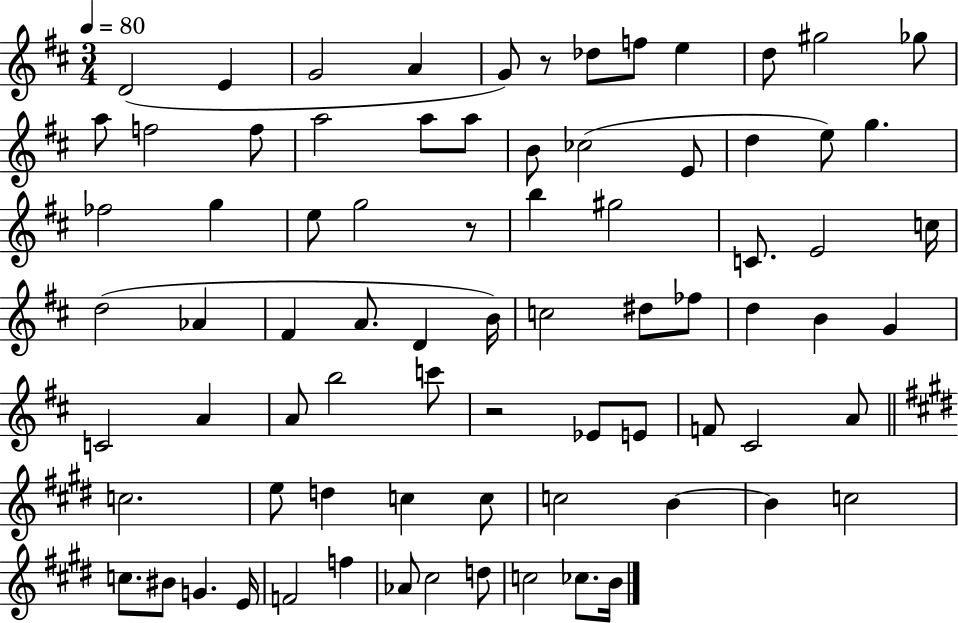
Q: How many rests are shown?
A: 3